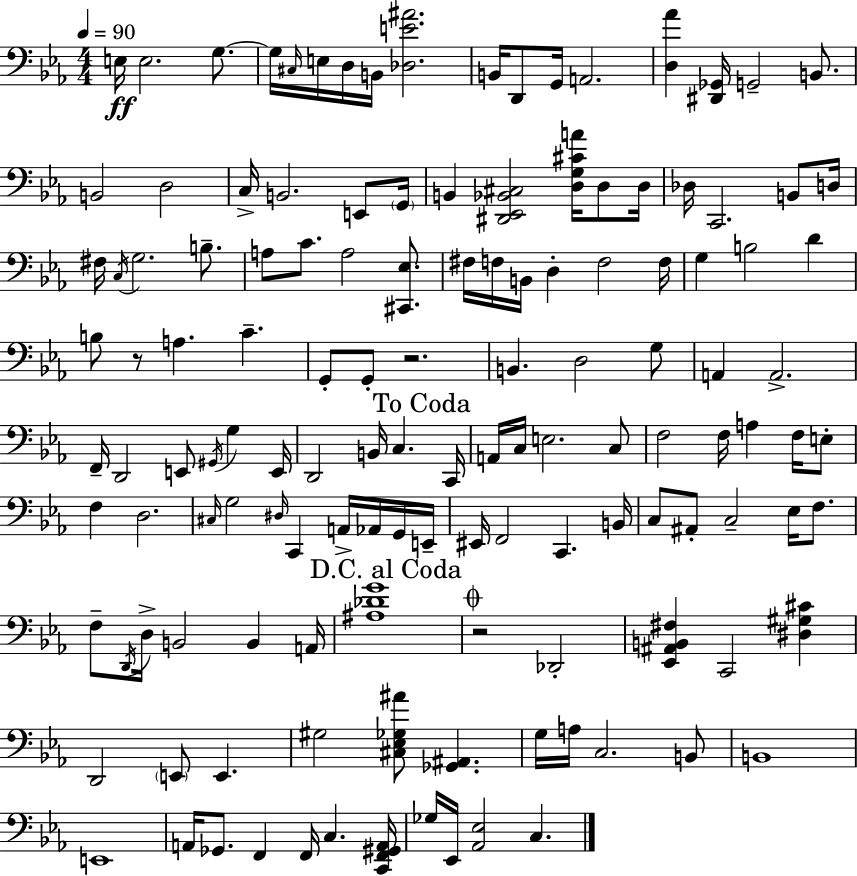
E3/s E3/h. G3/e. G3/s {C#3/s} E3/s D3/s B2/s [Db3,E4,A#4]/h. B2/s D2/e G2/s A2/h. [D3,Ab4]/q [D#2,Gb2]/s G2/h B2/e. B2/h D3/h C3/s B2/h. E2/e G2/s B2/q [D#2,Eb2,Bb2,C#3]/h [D3,G3,C#4,A4]/s D3/e D3/s Db3/s C2/h. B2/e D3/s F#3/s {C3/s} G3/h. B3/e. A3/e C4/e. A3/h [C#2,Eb3]/e. F#3/s F3/s B2/s D3/q F3/h F3/s G3/q B3/h D4/q B3/e R/e A3/q. C4/q. G2/e G2/e R/h. B2/q. D3/h G3/e A2/q A2/h. F2/s D2/h E2/e {G#2/s} G3/q E2/s D2/h B2/s C3/q. C2/s A2/s C3/s E3/h. C3/e F3/h F3/s A3/q F3/s E3/e F3/q D3/h. {C#3/s} G3/h {D#3/s} C2/q A2/s Ab2/s G2/s E2/s E#2/s F2/h C2/q. B2/s C3/e A#2/e C3/h Eb3/s F3/e. F3/e {D2/s} D3/s B2/h B2/q A2/s [A#3,Db4,G4]/w R/h Db2/h [Eb2,A#2,B2,F#3]/q C2/h [D#3,G#3,C#4]/q D2/h E2/e E2/q. G#3/h [C#3,Eb3,Gb3,A#4]/e [Gb2,A#2]/q. G3/s A3/s C3/h. B2/e B2/w E2/w A2/s Gb2/e. F2/q F2/s C3/q. [C2,F2,G#2,A2]/s Gb3/s Eb2/s [Ab2,Eb3]/h C3/q.